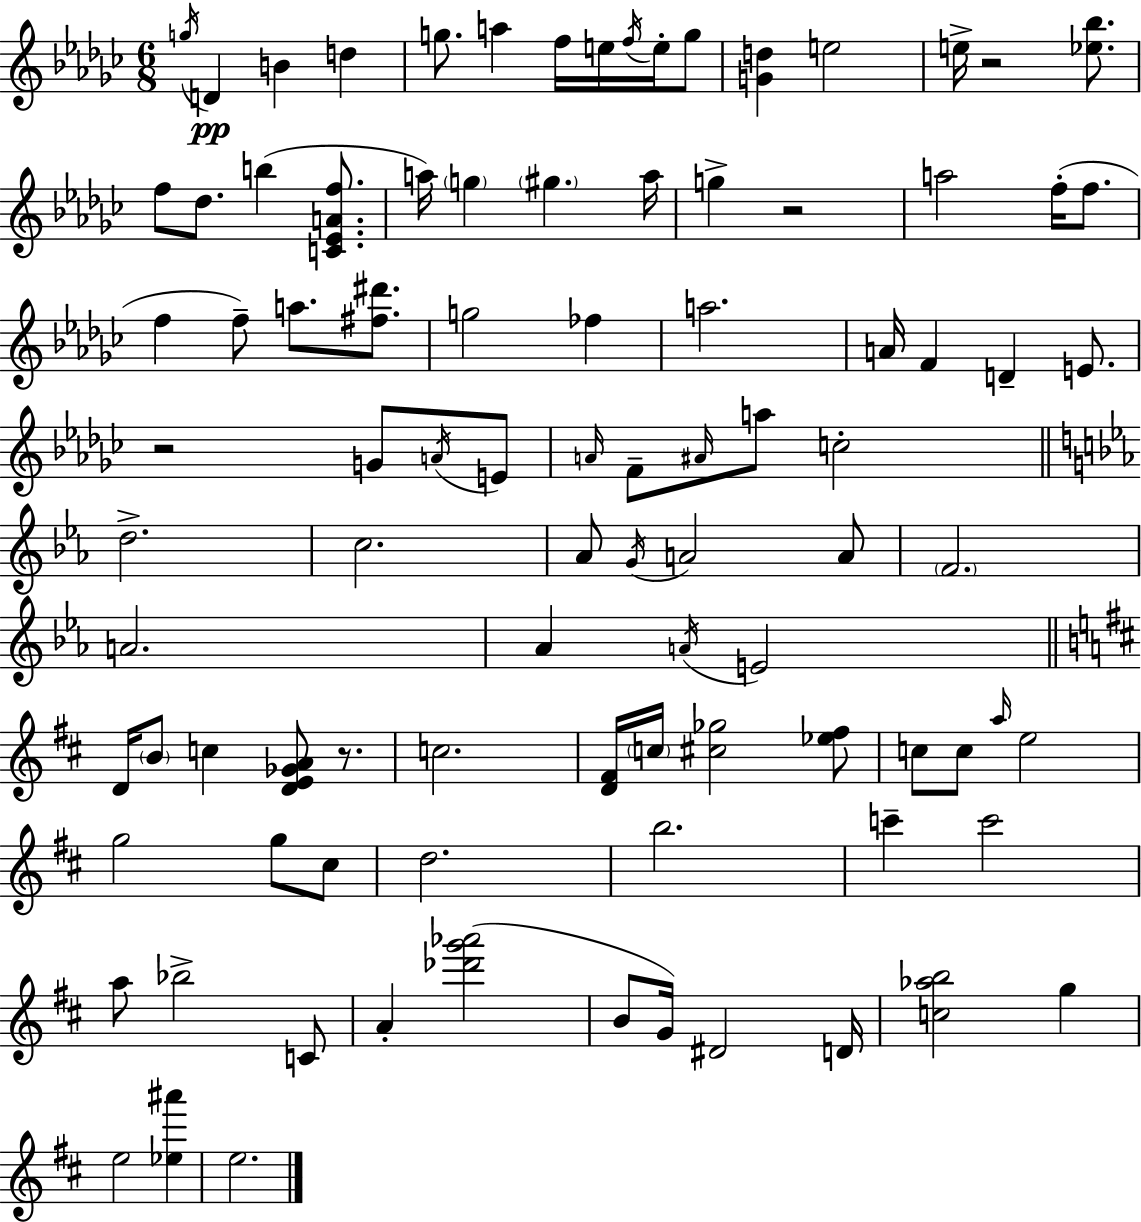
{G5/s} D4/q B4/q D5/q G5/e. A5/q F5/s E5/s {F5/s} E5/s G5/e [G4,D5]/q E5/h E5/s R/h [Eb5,Bb5]/e. F5/e Db5/e. B5/q [C4,Eb4,A4,F5]/e. A5/s G5/q G#5/q. A5/s G5/q R/h A5/h F5/s F5/e. F5/q F5/e A5/e. [F#5,D#6]/e. G5/h Fb5/q A5/h. A4/s F4/q D4/q E4/e. R/h G4/e {A4/s} E4/e {A4/s} F4/e {A#4/s} A5/e C5/h D5/h. C5/h. Ab4/e {G4/s} A4/h A4/e F4/h. A4/h. Ab4/q {A4/s} E4/h D4/s B4/e C5/q [D4,E4,Gb4,A4]/e R/e. C5/h. [D4,F#4]/s C5/s [C#5,Gb5]/h [Eb5,F#5]/e C5/e C5/e {A5/s} E5/h G5/h G5/e C#5/e D5/h. B5/h. C6/q C6/h A5/e Bb5/h C4/e A4/q [Db6,G6,Ab6]/h B4/e G4/s D#4/h D4/s [C5,Ab5,B5]/h G5/q E5/h [Eb5,A#6]/q E5/h.